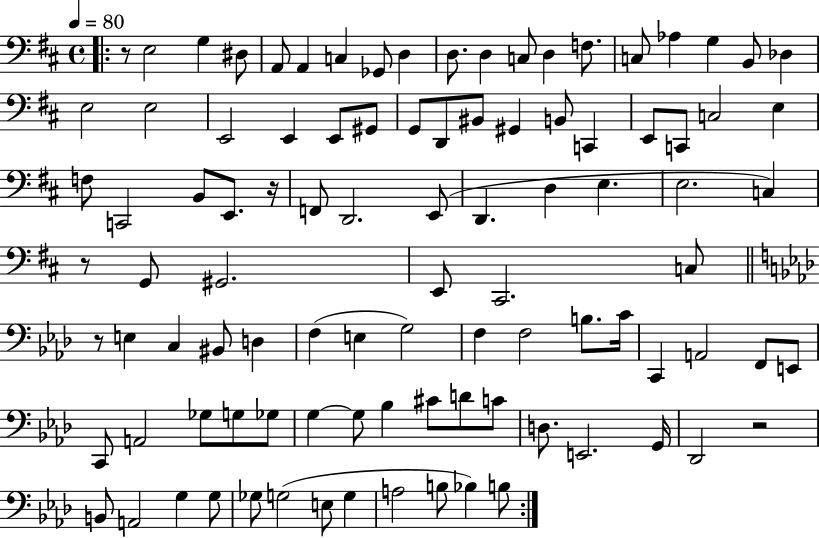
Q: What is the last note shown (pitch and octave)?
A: B3